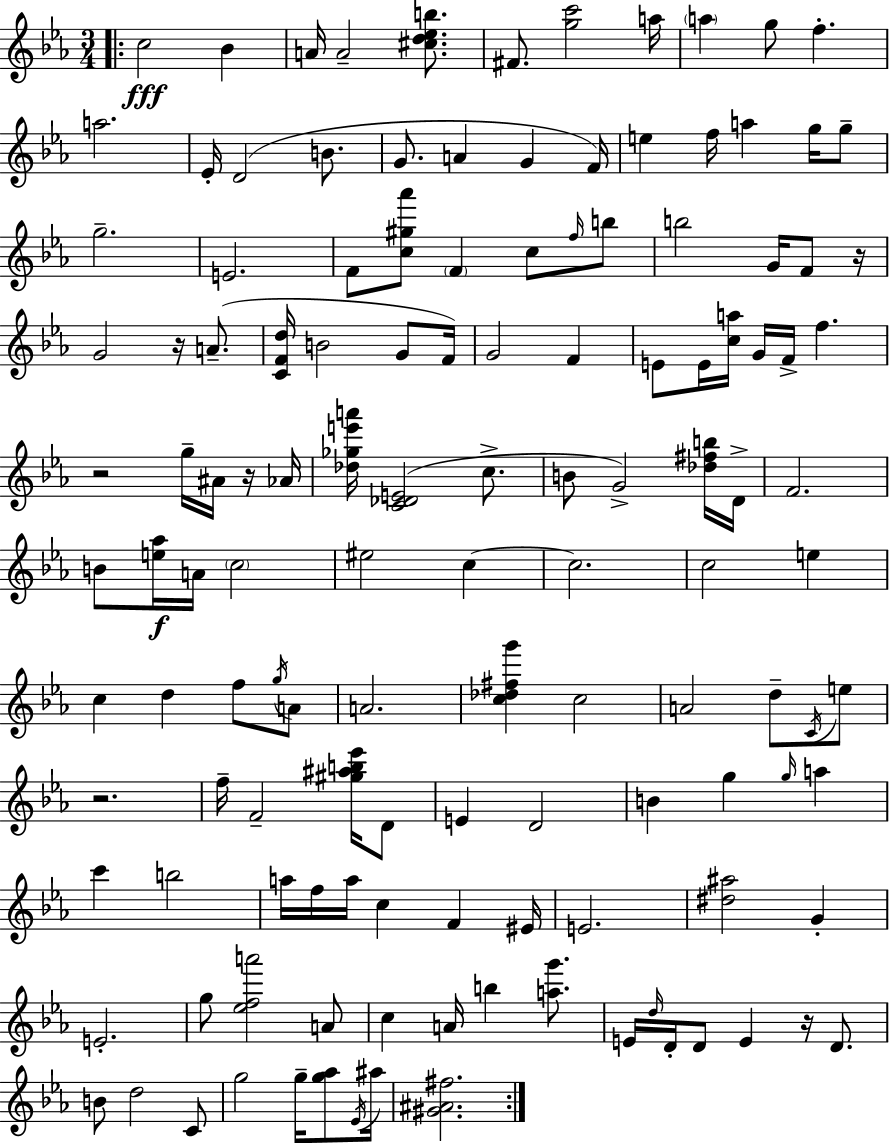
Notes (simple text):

C5/h Bb4/q A4/s A4/h [C#5,D5,Eb5,B5]/e. F#4/e. [G5,C6]/h A5/s A5/q G5/e F5/q. A5/h. Eb4/s D4/h B4/e. G4/e. A4/q G4/q F4/s E5/q F5/s A5/q G5/s G5/e G5/h. E4/h. F4/e [C5,G#5,Ab6]/e F4/q C5/e {F5/s} B5/e B5/h G4/s F4/e R/s G4/h R/s A4/e. [C4,F4,D5]/s B4/h G4/e F4/s G4/h F4/q E4/e E4/s [C5,A5]/s G4/s F4/s F5/q. R/h G5/s A#4/s R/s Ab4/s [Db5,Gb5,E6,A6]/s [C4,Db4,E4]/h C5/e. B4/e G4/h [Db5,F#5,B5]/s D4/s F4/h. B4/e [E5,Ab5]/s A4/s C5/h E#5/h C5/q C5/h. C5/h E5/q C5/q D5/q F5/e {G5/s} A4/e A4/h. [C5,Db5,F#5,G6]/q C5/h A4/h D5/e {C4/s} E5/e R/h. F5/s F4/h [G#5,A#5,B5,Eb6]/s D4/e E4/q D4/h B4/q G5/q {G5/s} A5/q C6/q B5/h A5/s F5/s A5/s C5/q F4/q E#4/s E4/h. [D#5,A#5]/h G4/q E4/h. G5/e [Eb5,F5,A6]/h A4/e C5/q A4/s B5/q [A5,G6]/e. E4/s {D5/s} D4/s D4/e E4/q R/s D4/e. B4/e D5/h C4/e G5/h G5/s [G5,Ab5]/e {Eb4/s} A#5/s [G#4,A#4,F#5]/h.